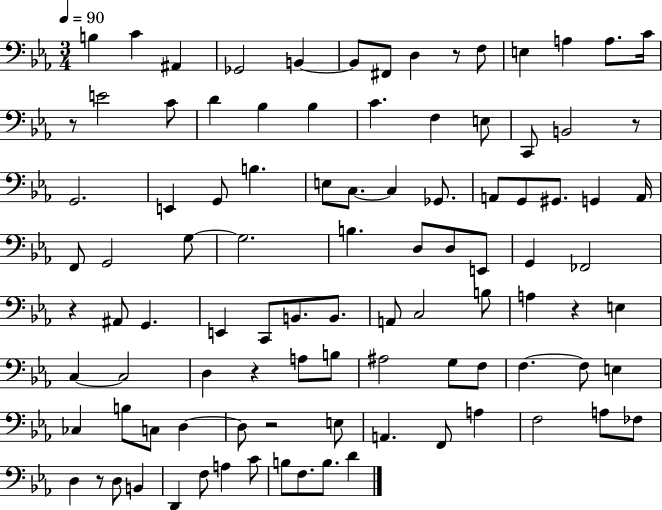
X:1
T:
M:3/4
L:1/8
Q:1/4=90
K:Eb clef=bass
=B,2 C2 ^A,,2 | _G,,4 =B,,2- | =B,, ^F,, D,2 z =F, | =E,2 =A,2 =A,3/2 C/2 |
z =E4 C | D2 B,2 B,2 | C3 F,2 =E, | C,, =B,,4 z |
G,,6 | =E,,2 G,, =B,3 | =E, C,3/2- C,2 _G,,3/2 | =A,, G,, ^G,,3/2 =G,,2 =A,,/2 |
F,, G,,4 G,- | G,6 | =B,3 D, D, =E,, | G,,2 _F,,4 |
z2 ^A,, G,,3 | =E,,2 C,, =B,,3/2 =B,,3/2 | =A,, C,4 =B, | =A,2 z2 =E,2 |
C,2- C,4 | D,2 z2 =A, =B, | ^A,4 G, F, | F,3- F, =E,2 |
_C,2 =B, =C, D,2- | D, z4 =E, | =A,,3 F,, =A,2 | F,4 =A, _F, |
D,2 z D, =B,,2 | D,,2 F, =A,2 C | =B, F,3/2 =B,3/2 D2 |]